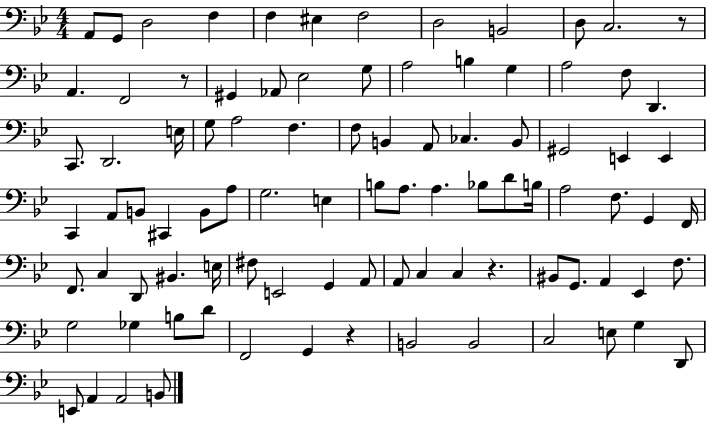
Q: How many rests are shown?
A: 4